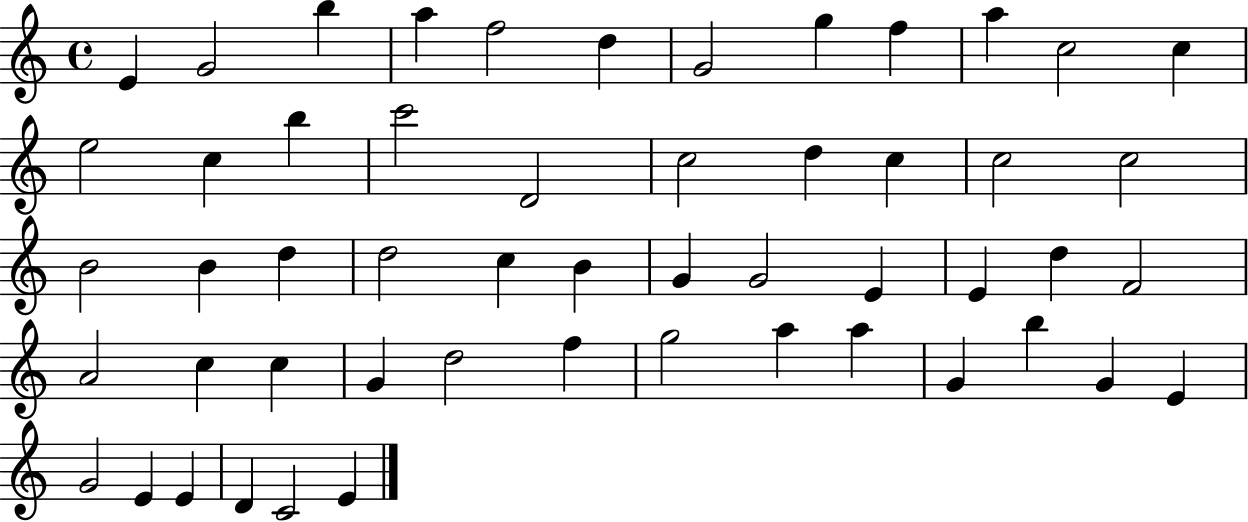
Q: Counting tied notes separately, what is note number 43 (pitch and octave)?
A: A5